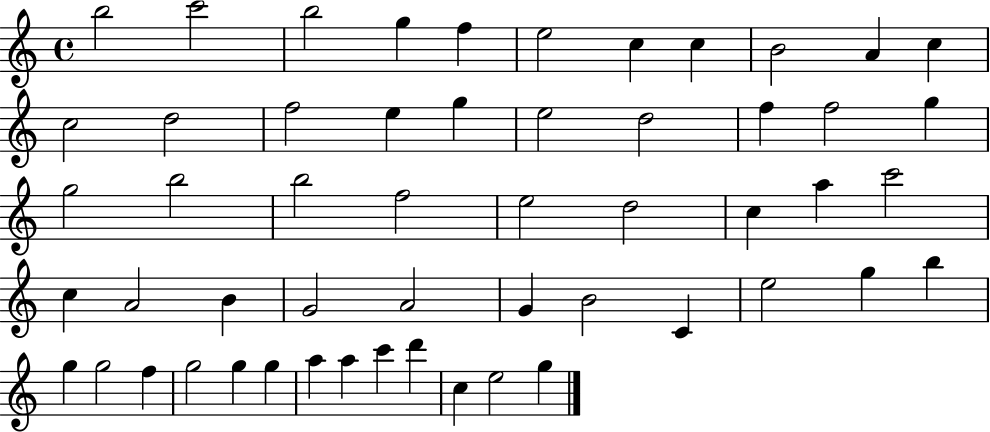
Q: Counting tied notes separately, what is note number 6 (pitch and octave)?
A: E5